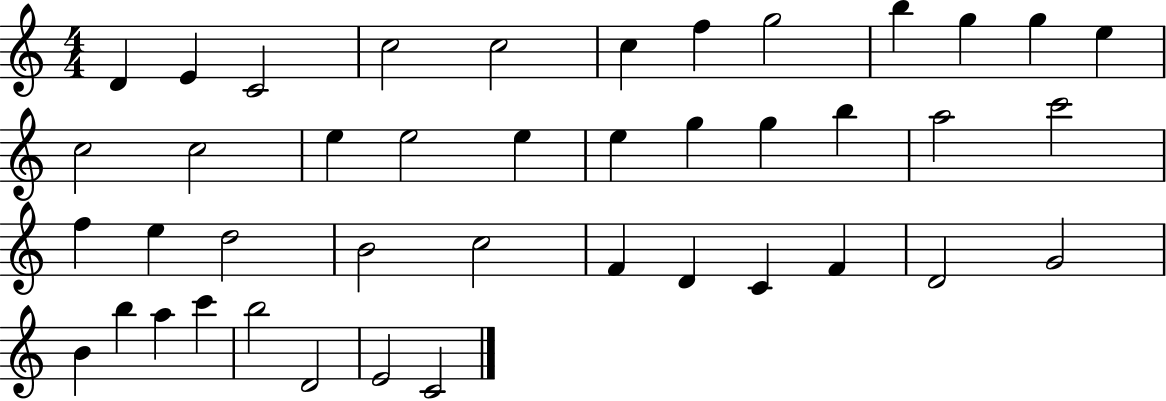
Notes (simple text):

D4/q E4/q C4/h C5/h C5/h C5/q F5/q G5/h B5/q G5/q G5/q E5/q C5/h C5/h E5/q E5/h E5/q E5/q G5/q G5/q B5/q A5/h C6/h F5/q E5/q D5/h B4/h C5/h F4/q D4/q C4/q F4/q D4/h G4/h B4/q B5/q A5/q C6/q B5/h D4/h E4/h C4/h